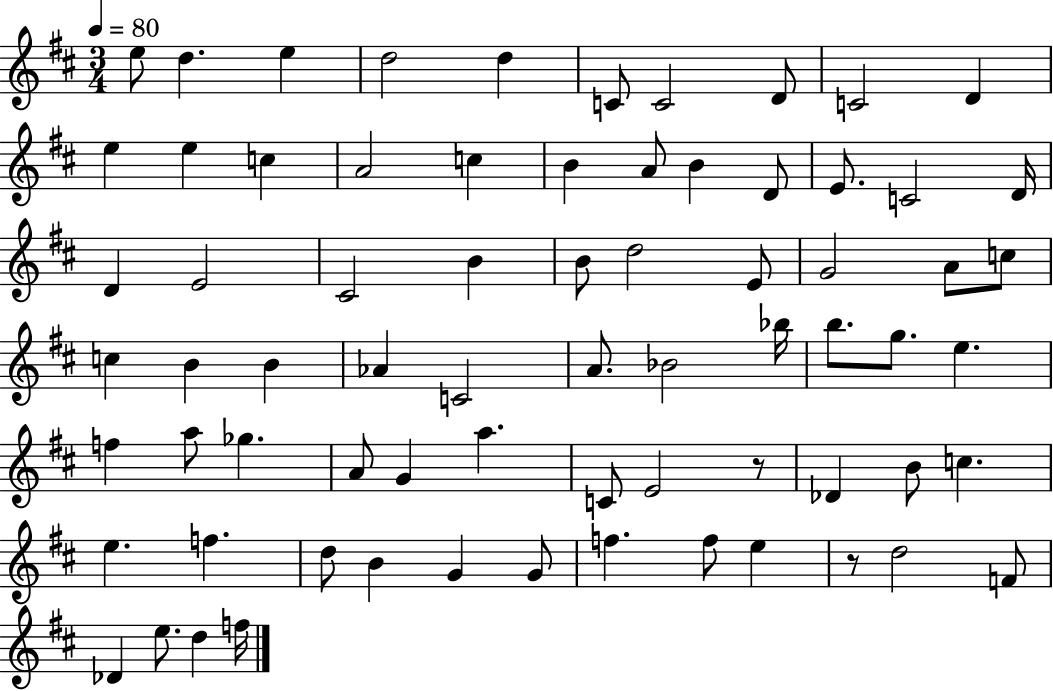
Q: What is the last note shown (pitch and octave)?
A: F5